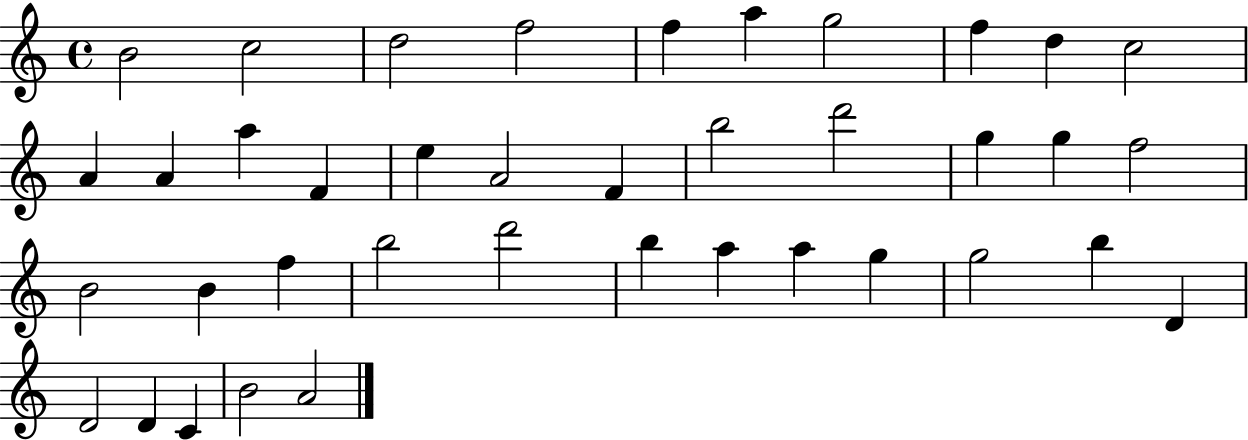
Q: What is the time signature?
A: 4/4